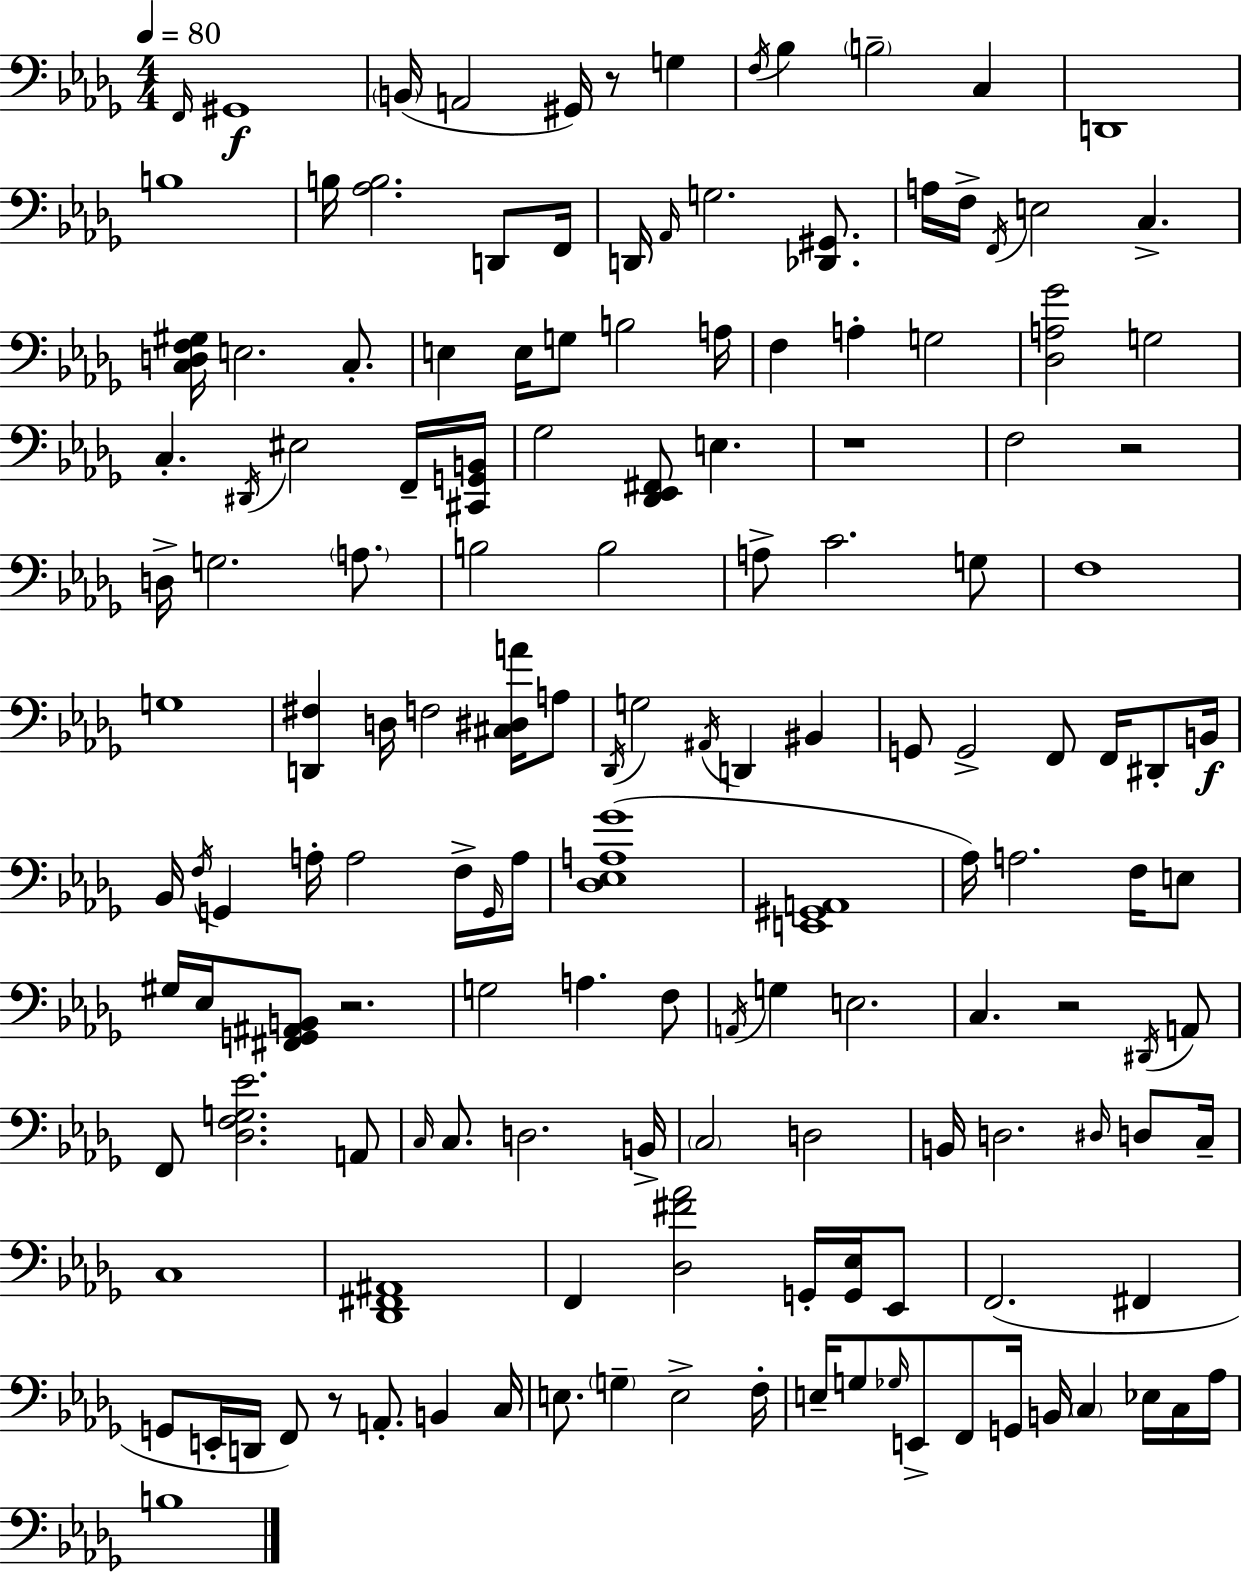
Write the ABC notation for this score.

X:1
T:
M:4/4
L:1/8
Q:1/4=80
K:Bbm clef=bass
{F,,/2} !f!^G,,8 | (=B,,/2 =A,,4 ^G,,/2) z =G,2 | {/F,/2} B,2 !tenuto!=B,4 C,2 | =D,,8 |
=B,8 | =B,/2 [A,=B,]6 =D,, F,,/2 | =D,,/2 {A,,/2} =G,6 [_D,,^G,,]3/2 | =A,/2 !accent!F,/2 {/F,,/2} =E,4 !accent!C,3 |
[C,=D,F,^G,]/2 =E,6 .C,3/2 | =E,2 =E,/2 =G, =B,4 =A,/2 | F,2 .=A,2 =G,4 | [D,=A,G]4 =G,4 |
.C,3 {/^D,,/2} ^E,4 !tenuto!F,,/2 [^C,,=G,,=B,,]/2 | G,4 [D,,E,,^F,,] =E,3 | z8 | F,4 z4 |
!accent!=D,/2 =G,6 =A,3/2 | =B,4 =B,4 | !accent!=A, C6 =G, | F,8 |
=G,8 | [=D,,^F,]2 =D,/2 =F,4 [^C,^D,=A]/2 =A, | {/D,,/2} =G,4 {/^A,,/2} =D,,2 ^B,,2 | =G,, !accent!=G,,4 F,, F,,/2 .^D,, !f!=B,,/2 |
B,,/2 {/F,/2} =G,,2 .=A,/2 =A,4 !accent!F,/2 {=G,,/2} =A,/2 | ([D,E,=A,G]8 | [=E,,^G,,=A,,]8 | A,/2) =A,6 F,/2 =E, |
^G,/2 E,/2 [^F,,=G,,^A,,=B,,] z6 | =G,4 =A,3 F, | {/=A,,/2} =G,2 =E,6 | C,3 z4 {/^D,,/2} =A,, |
F,, [D,F,=G,E]6 =A,, | {C,/2} C,3/2 =D,6 !accent!=B,,/2 | C,4 =D,4 | =B,,/2 =D,6 {^D,/2} =D, !tenuto!C,/2 |
C,8 | [D,,^F,,^A,,]8 | F,,2 [D,^FA]4 .=G,,/2 [=G,,E,]/2 E,, | (F,,6 ^F,,2 |
=G,, .=E,,/2 =D,,/2 F,,) z .=A,,3/2 =B,,2 C,/2 | =E,3/2 !tenuto!=G,2 !accent!=E,4 .F,/2 | !tenuto!=E,/2 =G, {_G,/2} !accent!=E,, F,, =G,,/2 =B,,/2 C,2 _E,/2 C,/2 A,/2 | =B,8 |]